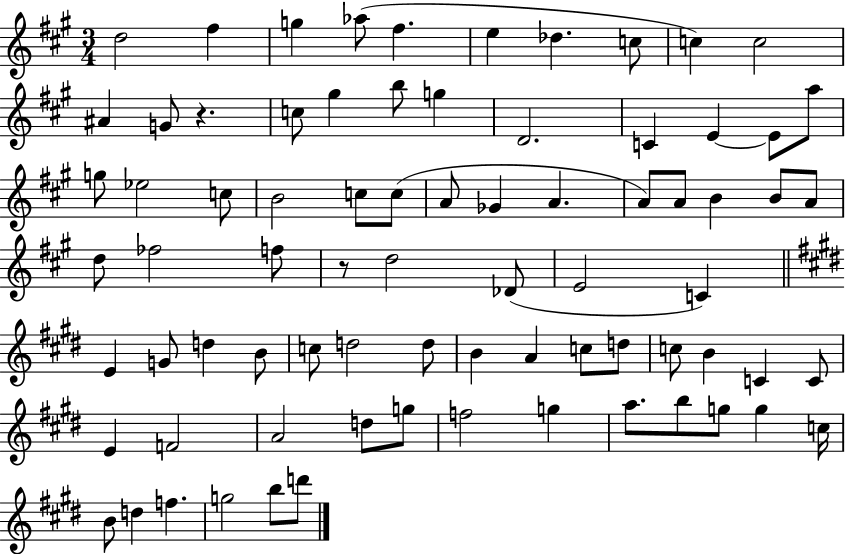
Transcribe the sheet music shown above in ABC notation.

X:1
T:
M:3/4
L:1/8
K:A
d4 f2 | =g2 (_a f3 | e2 _d3 =c | =c2) =c4 |
^A2 =G z3 | =c g2 b =g2 | D6 | =C2 E2- E a |
=g _e4 =c | B4 =c (=c | A _G2 A3 | A) A B2 B A |
d _f4 =f | z d4 (_D | E4 =C2) ||
K:E
E2 =G =d2 B | =c =d4 =d | B2 A2 =c =d | =c B2 =C2 =C |
E2 =F4 | A4 =d =g | =f4 =g2 | a3/2 b =g =g2 =c/2 |
B =d2 =f3 | =g4 b =d' |]